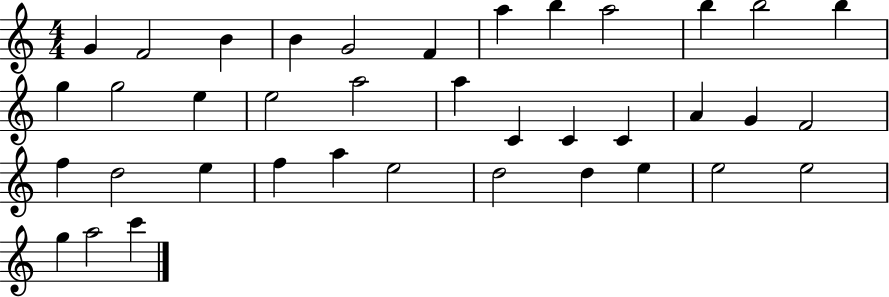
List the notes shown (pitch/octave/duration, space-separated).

G4/q F4/h B4/q B4/q G4/h F4/q A5/q B5/q A5/h B5/q B5/h B5/q G5/q G5/h E5/q E5/h A5/h A5/q C4/q C4/q C4/q A4/q G4/q F4/h F5/q D5/h E5/q F5/q A5/q E5/h D5/h D5/q E5/q E5/h E5/h G5/q A5/h C6/q